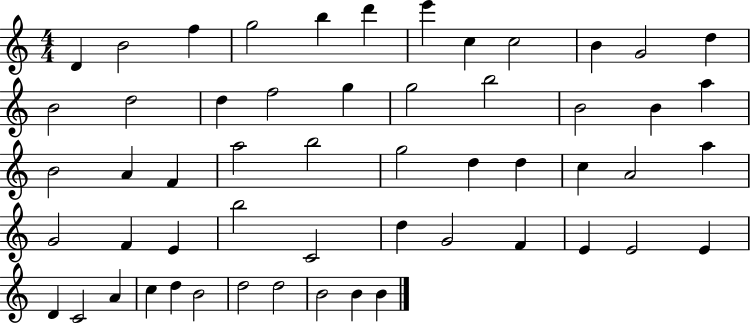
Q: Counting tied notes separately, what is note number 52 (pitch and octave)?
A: D5